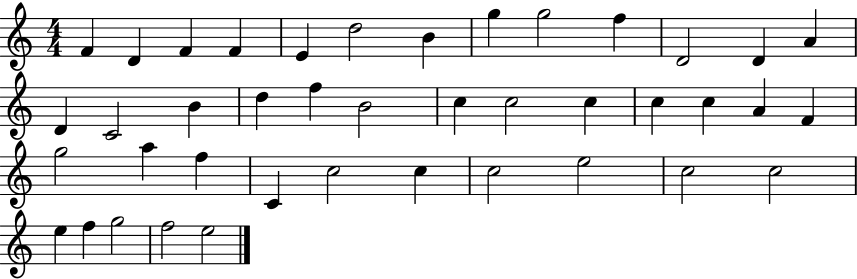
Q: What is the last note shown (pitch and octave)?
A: E5